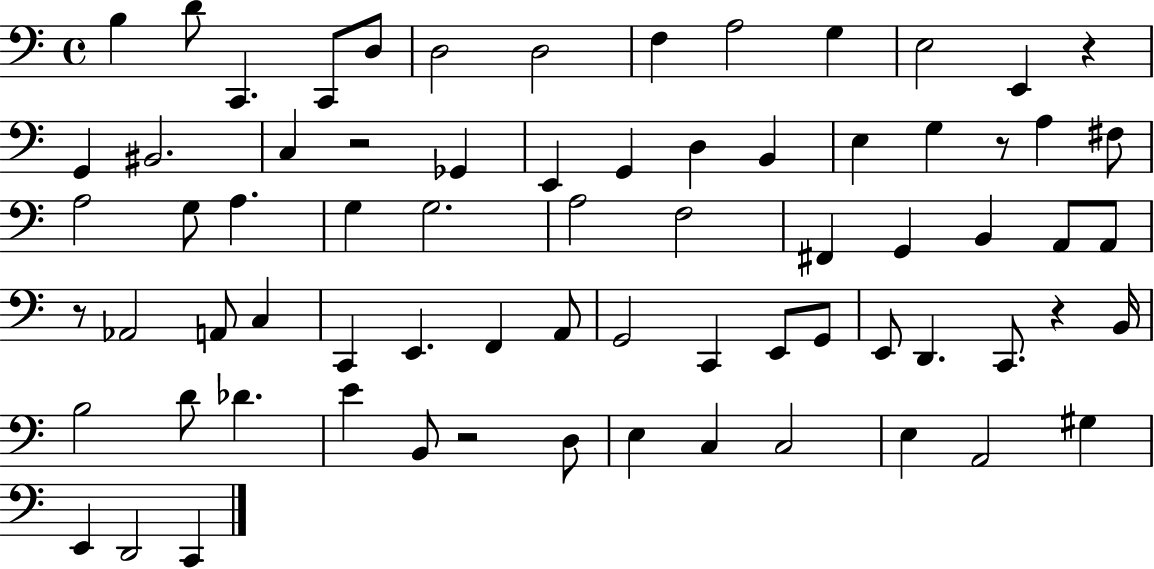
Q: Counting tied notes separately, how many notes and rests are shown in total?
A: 72